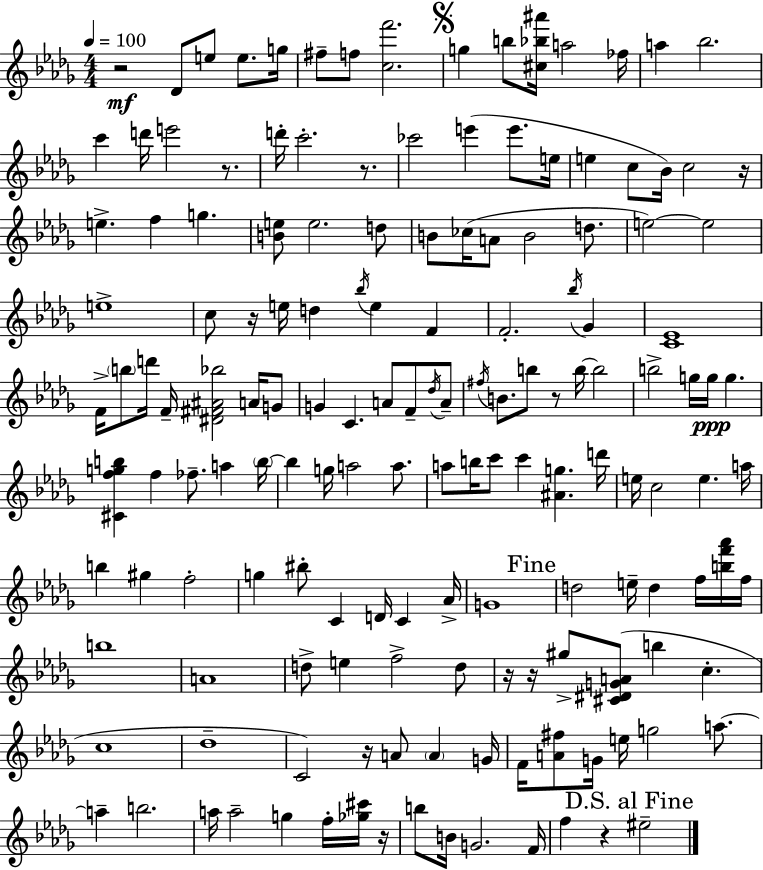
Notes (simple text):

R/h Db4/e E5/e E5/e. G5/s F#5/e F5/e [C5,F6]/h. G5/q B5/e [C#5,Bb5,A#6]/s A5/h Fb5/s A5/q Bb5/h. C6/q D6/s E6/h R/e. D6/s C6/h. R/e. Cb6/h E6/q E6/e. E5/s E5/q C5/e Bb4/s C5/h R/s E5/q. F5/q G5/q. [B4,E5]/e E5/h. D5/e B4/e Cb5/s A4/e B4/h D5/e. E5/h E5/h E5/w C5/e R/s E5/s D5/q {Bb5/s} E5/q F4/q F4/h. {Bb5/s} Gb4/q [C4,Eb4]/w F4/s B5/e D6/s F4/s [D#4,F#4,A#4,Bb5]/h A4/s G4/e G4/q C4/q. A4/e F4/e {Db5/s} A4/e {F#5/s} B4/e. B5/e R/e B5/s B5/h B5/h G5/s G5/s G5/q. [C#4,F5,G5,B5]/q F5/q Fb5/e. A5/q B5/s B5/q G5/s A5/h A5/e. A5/e B5/s C6/e C6/q [A#4,G5]/q. D6/s E5/s C5/h E5/q. A5/s B5/q G#5/q F5/h G5/q B#5/e C4/q D4/s C4/q Ab4/s G4/w D5/h E5/s D5/q F5/s [B5,F6,Ab6]/s F5/s B5/w A4/w D5/e E5/q F5/h D5/e R/s R/s G#5/e [C#4,D#4,G4,A4]/e B5/q C5/q. C5/w Db5/w C4/h R/s A4/e A4/q G4/s F4/s [A4,F#5]/e G4/s E5/s G5/h A5/e. A5/q B5/h. A5/s A5/h G5/q F5/s [Gb5,C#6]/s R/s B5/e B4/s G4/h. F4/s F5/q R/q E#5/h